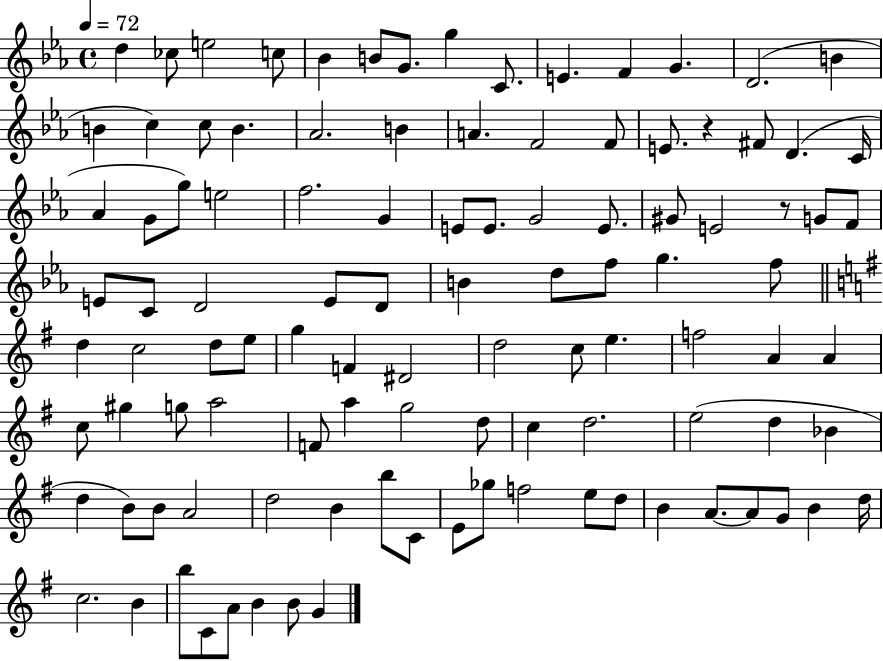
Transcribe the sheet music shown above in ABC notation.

X:1
T:
M:C
L:1/8
Q:1/4=72
K:Eb
d2 _c =e4 =c | B2 =B G3/2 g2 C3/2 | =E3 F2 G3 | (D6 =B2 |
=B2 c2) c =B3 | A6 =B2 | =A3 F4 F | =E3/2 z2 ^F (D3 C/2 |
A2 G g) =e4 | f6 G2 | =E =E3/2 G4 =E3/2 | ^G =E4 z =G F |
=E C D4 =E D | =B2 d f g3 f ||
K:G
d2 c4 d e | g2 =F2 ^D4 | d4 c e3 | =f4 A2 A2 |
c ^g2 =g a4 | =F a2 g4 d | c2 d6 | (e4 d2 _B2 |
d2 B) B A4 | d4 B2 b C | E _g =f4 e d | B2 A3/2- A G B2 d/2 |
c6 B2 | b C A B2 B G2 |]